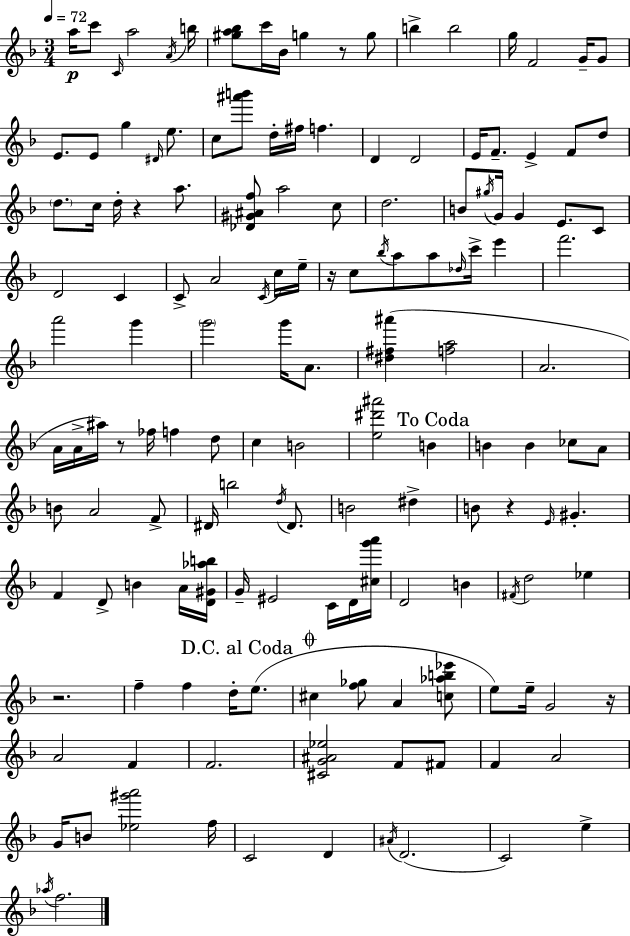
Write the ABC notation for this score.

X:1
T:
M:3/4
L:1/8
Q:1/4=72
K:F
!p!a/2 c' {C/2} a4 {/A/2} =b/2 | [^gab] c'/2 B/2 =g2 z =g | !accent!=b2 =b4 | g/2 F4 !tenuto!G/2 G |
E3/2 E g2 {^D/2} e3/2 | c [^a'=b'] .d/2 ^f/2 =f3 | D2 D4 | E/2 !tenuto!F3/2 !accent!E2 F d |
d3/2 c/2 .d/2 z2 a3/2 | [_D^G^Af] =a4 c | d6 | =B {/^g/2} =G/2 =G2 E3/2 C |
D4 C2 | !accent!C A4 {/C/2} c/2 !tenuto!e/2 | z/2 c {/b/2} a a {_d/2} !accent!c'/2 e'2 | f'6 |
a'4 g'2 | g'4 g'/2 A3/2 | ([^d^f^a']2 [=f=a]4 | A6 |
A/2 !accent!A/2 ^a/2) z _f/2 =f2 d | c2 =B4 | [e^d'^a']4 =B2 "^To Coda"| =B2 =B2 _c A |
=B A4 !accent!F | ^D/2 =b4 {/=d/2} ^D3/2 | =B4 !accent!^d2 | =B z2 {E/2} .^G3 |
F2 !accent!D =B2 A/2 [D^G_a=b]/2 | !tenuto!G/2 ^E4 C/2 D/2 [^cg'a']/2 | D4 =B2 | {/^F/2} d4 _e2 |
z6 | !tenuto!f2 f2 .d/2 (e3/2 "^D.C. al Coda"| !coda!^c2 [f_g] A2 [=c_a=b_e'] | e) !tenuto!e/2 G4 z/2 |
A4 F2 | F6 | [^CG^A_e]4 F ^F | F2 A4 |
G/2 =B [_e^g'a']4 f/2 | C4 D2 | {/^A/2} (D6 | C4) !accent!e2 |
{/_a/2} f6 |]